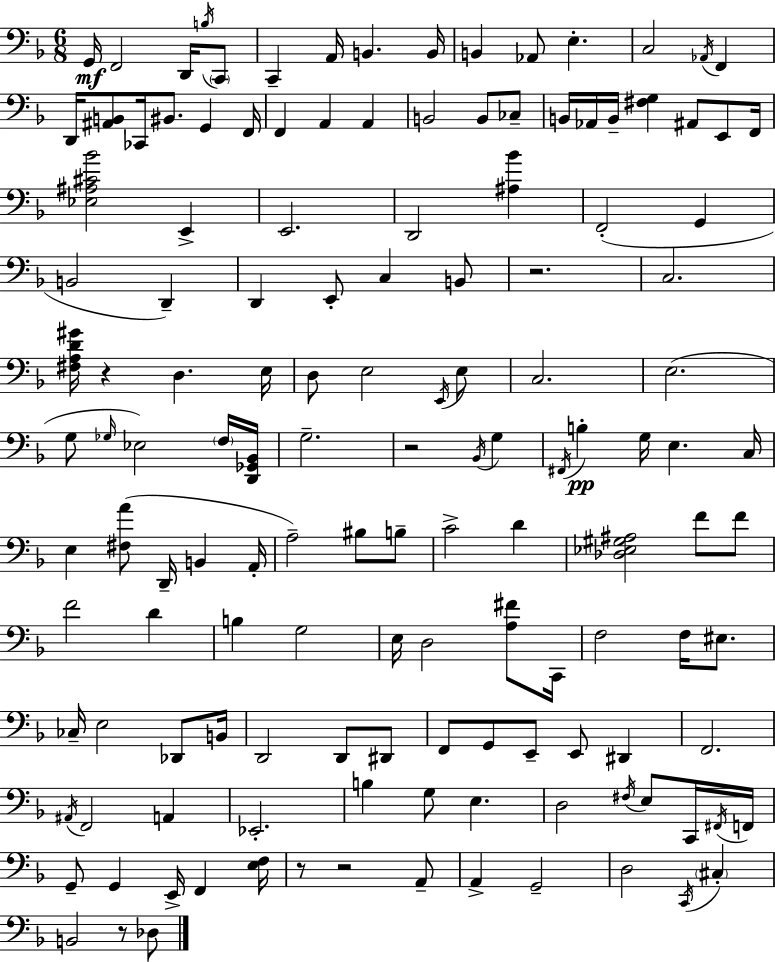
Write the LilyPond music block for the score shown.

{
  \clef bass
  \numericTimeSignature
  \time 6/8
  \key f \major
  g,16\mf f,2 d,16 \acciaccatura { b16 } \parenthesize c,8 | c,4-- a,16 b,4. b,16 | b,4 aes,8 e4.-. | c2 \acciaccatura { aes,16 } f,4 | \break d,16 <ais, b,>8 ces,16 bis,8. g,4 f,16 | f,4 a,4 a,4 | b,2 b,8 ces8-- | b,16 aes,16 b,16-- <fis g>4 ais,8 e,8 f,16 | \break <ees ais cis' bes'>2 e,4-> | e,2. | d,2 <ais bes'>4 | f,2-.( g,4 | \break b,2 d,4--) | d,4 e,8-. c4 b,8 | r2. | c2. | \break <fis a d' gis'>16 r4 d4. e16 | d8 e2 \acciaccatura { e,16 } e8 | c2. | e2.( | \break g8 \grace { ges16 } ees2) \parenthesize f16 <d, ges, bes,>16 | g2.-- | r2 \acciaccatura { bes,16 } g4 | \acciaccatura { fis,16 } b4-.\pp g16 e4. c16 | \break e4 <fis a'>8( d,16-- b,4 a,16-. | a2--) bis8 b8-- | c'2-> d'4 | <des ees gis ais>2 f'8 f'8 | \break f'2 d'4 | b4 g2 | e16 d2 <a fis'>8 c,16 | f2 f16 eis8. | \break ces16-- e2 des,8 b,16 | d,2 d,8 dis,8 | f,8 g,8 e,8-- e,8 dis,4 | f,2. | \break \acciaccatura { ais,16 } f,2 a,4 | ees,2.-. | b4 g8 e4. | d2 \acciaccatura { fis16 } e8 c,16 \acciaccatura { fis,16 } f,16 | \break g,8-- g,4 e,16-> f,4 <e f>16 | r8 r2 a,8-- | a,4-> g,2-- | d2 \acciaccatura { c,16 } \parenthesize cis4-. | \break b,2 r8 des8 | \bar "|."
}